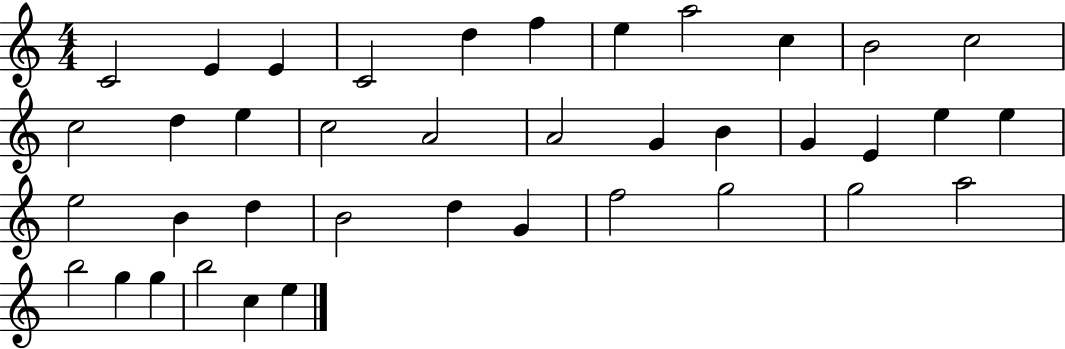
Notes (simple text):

C4/h E4/q E4/q C4/h D5/q F5/q E5/q A5/h C5/q B4/h C5/h C5/h D5/q E5/q C5/h A4/h A4/h G4/q B4/q G4/q E4/q E5/q E5/q E5/h B4/q D5/q B4/h D5/q G4/q F5/h G5/h G5/h A5/h B5/h G5/q G5/q B5/h C5/q E5/q